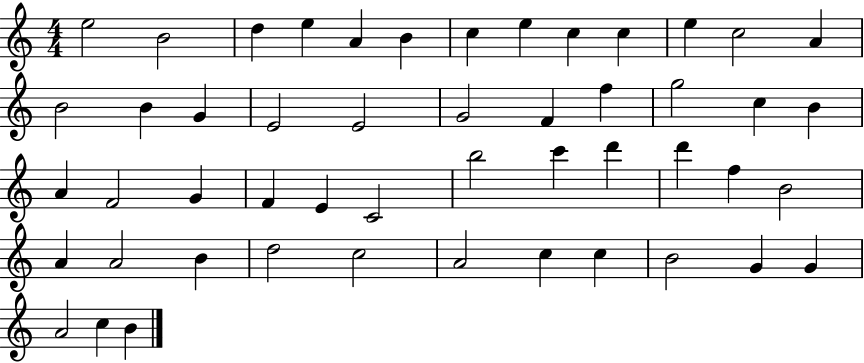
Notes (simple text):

E5/h B4/h D5/q E5/q A4/q B4/q C5/q E5/q C5/q C5/q E5/q C5/h A4/q B4/h B4/q G4/q E4/h E4/h G4/h F4/q F5/q G5/h C5/q B4/q A4/q F4/h G4/q F4/q E4/q C4/h B5/h C6/q D6/q D6/q F5/q B4/h A4/q A4/h B4/q D5/h C5/h A4/h C5/q C5/q B4/h G4/q G4/q A4/h C5/q B4/q